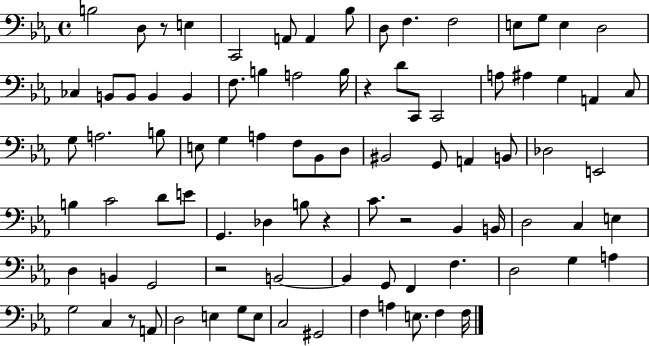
{
  \clef bass
  \time 4/4
  \defaultTimeSignature
  \key ees \major
  b2 d8 r8 e4 | c,2 a,8 a,4 bes8 | d8 f4. f2 | e8 g8 e4 d2 | \break ces4 b,8 b,8 b,4 b,4 | f8. b4 a2 b16 | r4 d'8 c,8 c,2 | a8 ais4 g4 a,4 c8 | \break g8 a2. b8 | e8 g4 a4 f8 bes,8 d8 | bis,2 g,8 a,4 b,8 | des2 e,2 | \break b4 c'2 d'8 e'8 | g,4. des4 b8 r4 | c'8. r2 bes,4 b,16 | d2 c4 e4 | \break d4 b,4 g,2 | r2 b,2~ | b,4 g,8 f,4 f4. | d2 g4 a4 | \break g2 c4 r8 a,8 | d2 e4 g8 e8 | c2 gis,2 | f4 a4 e8. f4 f16 | \break \bar "|."
}